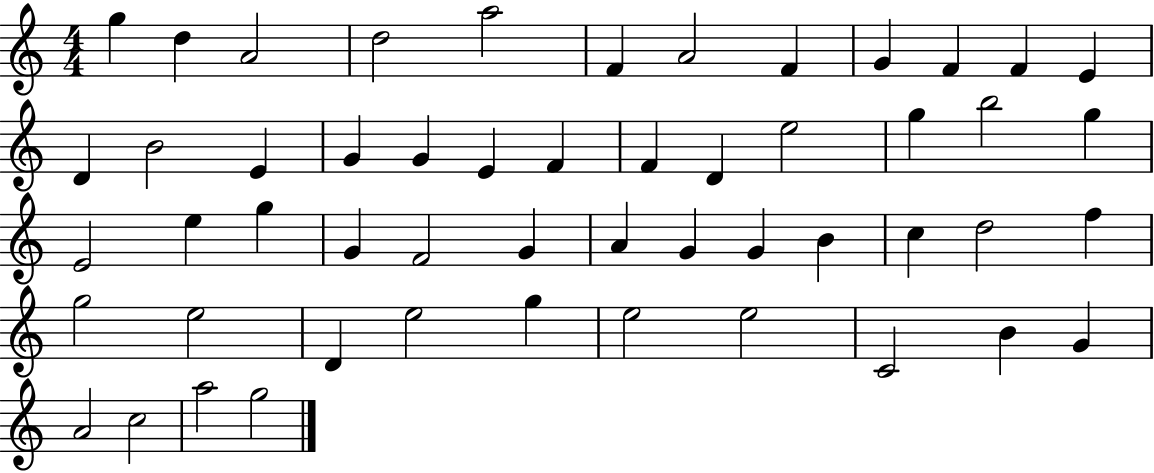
G5/q D5/q A4/h D5/h A5/h F4/q A4/h F4/q G4/q F4/q F4/q E4/q D4/q B4/h E4/q G4/q G4/q E4/q F4/q F4/q D4/q E5/h G5/q B5/h G5/q E4/h E5/q G5/q G4/q F4/h G4/q A4/q G4/q G4/q B4/q C5/q D5/h F5/q G5/h E5/h D4/q E5/h G5/q E5/h E5/h C4/h B4/q G4/q A4/h C5/h A5/h G5/h